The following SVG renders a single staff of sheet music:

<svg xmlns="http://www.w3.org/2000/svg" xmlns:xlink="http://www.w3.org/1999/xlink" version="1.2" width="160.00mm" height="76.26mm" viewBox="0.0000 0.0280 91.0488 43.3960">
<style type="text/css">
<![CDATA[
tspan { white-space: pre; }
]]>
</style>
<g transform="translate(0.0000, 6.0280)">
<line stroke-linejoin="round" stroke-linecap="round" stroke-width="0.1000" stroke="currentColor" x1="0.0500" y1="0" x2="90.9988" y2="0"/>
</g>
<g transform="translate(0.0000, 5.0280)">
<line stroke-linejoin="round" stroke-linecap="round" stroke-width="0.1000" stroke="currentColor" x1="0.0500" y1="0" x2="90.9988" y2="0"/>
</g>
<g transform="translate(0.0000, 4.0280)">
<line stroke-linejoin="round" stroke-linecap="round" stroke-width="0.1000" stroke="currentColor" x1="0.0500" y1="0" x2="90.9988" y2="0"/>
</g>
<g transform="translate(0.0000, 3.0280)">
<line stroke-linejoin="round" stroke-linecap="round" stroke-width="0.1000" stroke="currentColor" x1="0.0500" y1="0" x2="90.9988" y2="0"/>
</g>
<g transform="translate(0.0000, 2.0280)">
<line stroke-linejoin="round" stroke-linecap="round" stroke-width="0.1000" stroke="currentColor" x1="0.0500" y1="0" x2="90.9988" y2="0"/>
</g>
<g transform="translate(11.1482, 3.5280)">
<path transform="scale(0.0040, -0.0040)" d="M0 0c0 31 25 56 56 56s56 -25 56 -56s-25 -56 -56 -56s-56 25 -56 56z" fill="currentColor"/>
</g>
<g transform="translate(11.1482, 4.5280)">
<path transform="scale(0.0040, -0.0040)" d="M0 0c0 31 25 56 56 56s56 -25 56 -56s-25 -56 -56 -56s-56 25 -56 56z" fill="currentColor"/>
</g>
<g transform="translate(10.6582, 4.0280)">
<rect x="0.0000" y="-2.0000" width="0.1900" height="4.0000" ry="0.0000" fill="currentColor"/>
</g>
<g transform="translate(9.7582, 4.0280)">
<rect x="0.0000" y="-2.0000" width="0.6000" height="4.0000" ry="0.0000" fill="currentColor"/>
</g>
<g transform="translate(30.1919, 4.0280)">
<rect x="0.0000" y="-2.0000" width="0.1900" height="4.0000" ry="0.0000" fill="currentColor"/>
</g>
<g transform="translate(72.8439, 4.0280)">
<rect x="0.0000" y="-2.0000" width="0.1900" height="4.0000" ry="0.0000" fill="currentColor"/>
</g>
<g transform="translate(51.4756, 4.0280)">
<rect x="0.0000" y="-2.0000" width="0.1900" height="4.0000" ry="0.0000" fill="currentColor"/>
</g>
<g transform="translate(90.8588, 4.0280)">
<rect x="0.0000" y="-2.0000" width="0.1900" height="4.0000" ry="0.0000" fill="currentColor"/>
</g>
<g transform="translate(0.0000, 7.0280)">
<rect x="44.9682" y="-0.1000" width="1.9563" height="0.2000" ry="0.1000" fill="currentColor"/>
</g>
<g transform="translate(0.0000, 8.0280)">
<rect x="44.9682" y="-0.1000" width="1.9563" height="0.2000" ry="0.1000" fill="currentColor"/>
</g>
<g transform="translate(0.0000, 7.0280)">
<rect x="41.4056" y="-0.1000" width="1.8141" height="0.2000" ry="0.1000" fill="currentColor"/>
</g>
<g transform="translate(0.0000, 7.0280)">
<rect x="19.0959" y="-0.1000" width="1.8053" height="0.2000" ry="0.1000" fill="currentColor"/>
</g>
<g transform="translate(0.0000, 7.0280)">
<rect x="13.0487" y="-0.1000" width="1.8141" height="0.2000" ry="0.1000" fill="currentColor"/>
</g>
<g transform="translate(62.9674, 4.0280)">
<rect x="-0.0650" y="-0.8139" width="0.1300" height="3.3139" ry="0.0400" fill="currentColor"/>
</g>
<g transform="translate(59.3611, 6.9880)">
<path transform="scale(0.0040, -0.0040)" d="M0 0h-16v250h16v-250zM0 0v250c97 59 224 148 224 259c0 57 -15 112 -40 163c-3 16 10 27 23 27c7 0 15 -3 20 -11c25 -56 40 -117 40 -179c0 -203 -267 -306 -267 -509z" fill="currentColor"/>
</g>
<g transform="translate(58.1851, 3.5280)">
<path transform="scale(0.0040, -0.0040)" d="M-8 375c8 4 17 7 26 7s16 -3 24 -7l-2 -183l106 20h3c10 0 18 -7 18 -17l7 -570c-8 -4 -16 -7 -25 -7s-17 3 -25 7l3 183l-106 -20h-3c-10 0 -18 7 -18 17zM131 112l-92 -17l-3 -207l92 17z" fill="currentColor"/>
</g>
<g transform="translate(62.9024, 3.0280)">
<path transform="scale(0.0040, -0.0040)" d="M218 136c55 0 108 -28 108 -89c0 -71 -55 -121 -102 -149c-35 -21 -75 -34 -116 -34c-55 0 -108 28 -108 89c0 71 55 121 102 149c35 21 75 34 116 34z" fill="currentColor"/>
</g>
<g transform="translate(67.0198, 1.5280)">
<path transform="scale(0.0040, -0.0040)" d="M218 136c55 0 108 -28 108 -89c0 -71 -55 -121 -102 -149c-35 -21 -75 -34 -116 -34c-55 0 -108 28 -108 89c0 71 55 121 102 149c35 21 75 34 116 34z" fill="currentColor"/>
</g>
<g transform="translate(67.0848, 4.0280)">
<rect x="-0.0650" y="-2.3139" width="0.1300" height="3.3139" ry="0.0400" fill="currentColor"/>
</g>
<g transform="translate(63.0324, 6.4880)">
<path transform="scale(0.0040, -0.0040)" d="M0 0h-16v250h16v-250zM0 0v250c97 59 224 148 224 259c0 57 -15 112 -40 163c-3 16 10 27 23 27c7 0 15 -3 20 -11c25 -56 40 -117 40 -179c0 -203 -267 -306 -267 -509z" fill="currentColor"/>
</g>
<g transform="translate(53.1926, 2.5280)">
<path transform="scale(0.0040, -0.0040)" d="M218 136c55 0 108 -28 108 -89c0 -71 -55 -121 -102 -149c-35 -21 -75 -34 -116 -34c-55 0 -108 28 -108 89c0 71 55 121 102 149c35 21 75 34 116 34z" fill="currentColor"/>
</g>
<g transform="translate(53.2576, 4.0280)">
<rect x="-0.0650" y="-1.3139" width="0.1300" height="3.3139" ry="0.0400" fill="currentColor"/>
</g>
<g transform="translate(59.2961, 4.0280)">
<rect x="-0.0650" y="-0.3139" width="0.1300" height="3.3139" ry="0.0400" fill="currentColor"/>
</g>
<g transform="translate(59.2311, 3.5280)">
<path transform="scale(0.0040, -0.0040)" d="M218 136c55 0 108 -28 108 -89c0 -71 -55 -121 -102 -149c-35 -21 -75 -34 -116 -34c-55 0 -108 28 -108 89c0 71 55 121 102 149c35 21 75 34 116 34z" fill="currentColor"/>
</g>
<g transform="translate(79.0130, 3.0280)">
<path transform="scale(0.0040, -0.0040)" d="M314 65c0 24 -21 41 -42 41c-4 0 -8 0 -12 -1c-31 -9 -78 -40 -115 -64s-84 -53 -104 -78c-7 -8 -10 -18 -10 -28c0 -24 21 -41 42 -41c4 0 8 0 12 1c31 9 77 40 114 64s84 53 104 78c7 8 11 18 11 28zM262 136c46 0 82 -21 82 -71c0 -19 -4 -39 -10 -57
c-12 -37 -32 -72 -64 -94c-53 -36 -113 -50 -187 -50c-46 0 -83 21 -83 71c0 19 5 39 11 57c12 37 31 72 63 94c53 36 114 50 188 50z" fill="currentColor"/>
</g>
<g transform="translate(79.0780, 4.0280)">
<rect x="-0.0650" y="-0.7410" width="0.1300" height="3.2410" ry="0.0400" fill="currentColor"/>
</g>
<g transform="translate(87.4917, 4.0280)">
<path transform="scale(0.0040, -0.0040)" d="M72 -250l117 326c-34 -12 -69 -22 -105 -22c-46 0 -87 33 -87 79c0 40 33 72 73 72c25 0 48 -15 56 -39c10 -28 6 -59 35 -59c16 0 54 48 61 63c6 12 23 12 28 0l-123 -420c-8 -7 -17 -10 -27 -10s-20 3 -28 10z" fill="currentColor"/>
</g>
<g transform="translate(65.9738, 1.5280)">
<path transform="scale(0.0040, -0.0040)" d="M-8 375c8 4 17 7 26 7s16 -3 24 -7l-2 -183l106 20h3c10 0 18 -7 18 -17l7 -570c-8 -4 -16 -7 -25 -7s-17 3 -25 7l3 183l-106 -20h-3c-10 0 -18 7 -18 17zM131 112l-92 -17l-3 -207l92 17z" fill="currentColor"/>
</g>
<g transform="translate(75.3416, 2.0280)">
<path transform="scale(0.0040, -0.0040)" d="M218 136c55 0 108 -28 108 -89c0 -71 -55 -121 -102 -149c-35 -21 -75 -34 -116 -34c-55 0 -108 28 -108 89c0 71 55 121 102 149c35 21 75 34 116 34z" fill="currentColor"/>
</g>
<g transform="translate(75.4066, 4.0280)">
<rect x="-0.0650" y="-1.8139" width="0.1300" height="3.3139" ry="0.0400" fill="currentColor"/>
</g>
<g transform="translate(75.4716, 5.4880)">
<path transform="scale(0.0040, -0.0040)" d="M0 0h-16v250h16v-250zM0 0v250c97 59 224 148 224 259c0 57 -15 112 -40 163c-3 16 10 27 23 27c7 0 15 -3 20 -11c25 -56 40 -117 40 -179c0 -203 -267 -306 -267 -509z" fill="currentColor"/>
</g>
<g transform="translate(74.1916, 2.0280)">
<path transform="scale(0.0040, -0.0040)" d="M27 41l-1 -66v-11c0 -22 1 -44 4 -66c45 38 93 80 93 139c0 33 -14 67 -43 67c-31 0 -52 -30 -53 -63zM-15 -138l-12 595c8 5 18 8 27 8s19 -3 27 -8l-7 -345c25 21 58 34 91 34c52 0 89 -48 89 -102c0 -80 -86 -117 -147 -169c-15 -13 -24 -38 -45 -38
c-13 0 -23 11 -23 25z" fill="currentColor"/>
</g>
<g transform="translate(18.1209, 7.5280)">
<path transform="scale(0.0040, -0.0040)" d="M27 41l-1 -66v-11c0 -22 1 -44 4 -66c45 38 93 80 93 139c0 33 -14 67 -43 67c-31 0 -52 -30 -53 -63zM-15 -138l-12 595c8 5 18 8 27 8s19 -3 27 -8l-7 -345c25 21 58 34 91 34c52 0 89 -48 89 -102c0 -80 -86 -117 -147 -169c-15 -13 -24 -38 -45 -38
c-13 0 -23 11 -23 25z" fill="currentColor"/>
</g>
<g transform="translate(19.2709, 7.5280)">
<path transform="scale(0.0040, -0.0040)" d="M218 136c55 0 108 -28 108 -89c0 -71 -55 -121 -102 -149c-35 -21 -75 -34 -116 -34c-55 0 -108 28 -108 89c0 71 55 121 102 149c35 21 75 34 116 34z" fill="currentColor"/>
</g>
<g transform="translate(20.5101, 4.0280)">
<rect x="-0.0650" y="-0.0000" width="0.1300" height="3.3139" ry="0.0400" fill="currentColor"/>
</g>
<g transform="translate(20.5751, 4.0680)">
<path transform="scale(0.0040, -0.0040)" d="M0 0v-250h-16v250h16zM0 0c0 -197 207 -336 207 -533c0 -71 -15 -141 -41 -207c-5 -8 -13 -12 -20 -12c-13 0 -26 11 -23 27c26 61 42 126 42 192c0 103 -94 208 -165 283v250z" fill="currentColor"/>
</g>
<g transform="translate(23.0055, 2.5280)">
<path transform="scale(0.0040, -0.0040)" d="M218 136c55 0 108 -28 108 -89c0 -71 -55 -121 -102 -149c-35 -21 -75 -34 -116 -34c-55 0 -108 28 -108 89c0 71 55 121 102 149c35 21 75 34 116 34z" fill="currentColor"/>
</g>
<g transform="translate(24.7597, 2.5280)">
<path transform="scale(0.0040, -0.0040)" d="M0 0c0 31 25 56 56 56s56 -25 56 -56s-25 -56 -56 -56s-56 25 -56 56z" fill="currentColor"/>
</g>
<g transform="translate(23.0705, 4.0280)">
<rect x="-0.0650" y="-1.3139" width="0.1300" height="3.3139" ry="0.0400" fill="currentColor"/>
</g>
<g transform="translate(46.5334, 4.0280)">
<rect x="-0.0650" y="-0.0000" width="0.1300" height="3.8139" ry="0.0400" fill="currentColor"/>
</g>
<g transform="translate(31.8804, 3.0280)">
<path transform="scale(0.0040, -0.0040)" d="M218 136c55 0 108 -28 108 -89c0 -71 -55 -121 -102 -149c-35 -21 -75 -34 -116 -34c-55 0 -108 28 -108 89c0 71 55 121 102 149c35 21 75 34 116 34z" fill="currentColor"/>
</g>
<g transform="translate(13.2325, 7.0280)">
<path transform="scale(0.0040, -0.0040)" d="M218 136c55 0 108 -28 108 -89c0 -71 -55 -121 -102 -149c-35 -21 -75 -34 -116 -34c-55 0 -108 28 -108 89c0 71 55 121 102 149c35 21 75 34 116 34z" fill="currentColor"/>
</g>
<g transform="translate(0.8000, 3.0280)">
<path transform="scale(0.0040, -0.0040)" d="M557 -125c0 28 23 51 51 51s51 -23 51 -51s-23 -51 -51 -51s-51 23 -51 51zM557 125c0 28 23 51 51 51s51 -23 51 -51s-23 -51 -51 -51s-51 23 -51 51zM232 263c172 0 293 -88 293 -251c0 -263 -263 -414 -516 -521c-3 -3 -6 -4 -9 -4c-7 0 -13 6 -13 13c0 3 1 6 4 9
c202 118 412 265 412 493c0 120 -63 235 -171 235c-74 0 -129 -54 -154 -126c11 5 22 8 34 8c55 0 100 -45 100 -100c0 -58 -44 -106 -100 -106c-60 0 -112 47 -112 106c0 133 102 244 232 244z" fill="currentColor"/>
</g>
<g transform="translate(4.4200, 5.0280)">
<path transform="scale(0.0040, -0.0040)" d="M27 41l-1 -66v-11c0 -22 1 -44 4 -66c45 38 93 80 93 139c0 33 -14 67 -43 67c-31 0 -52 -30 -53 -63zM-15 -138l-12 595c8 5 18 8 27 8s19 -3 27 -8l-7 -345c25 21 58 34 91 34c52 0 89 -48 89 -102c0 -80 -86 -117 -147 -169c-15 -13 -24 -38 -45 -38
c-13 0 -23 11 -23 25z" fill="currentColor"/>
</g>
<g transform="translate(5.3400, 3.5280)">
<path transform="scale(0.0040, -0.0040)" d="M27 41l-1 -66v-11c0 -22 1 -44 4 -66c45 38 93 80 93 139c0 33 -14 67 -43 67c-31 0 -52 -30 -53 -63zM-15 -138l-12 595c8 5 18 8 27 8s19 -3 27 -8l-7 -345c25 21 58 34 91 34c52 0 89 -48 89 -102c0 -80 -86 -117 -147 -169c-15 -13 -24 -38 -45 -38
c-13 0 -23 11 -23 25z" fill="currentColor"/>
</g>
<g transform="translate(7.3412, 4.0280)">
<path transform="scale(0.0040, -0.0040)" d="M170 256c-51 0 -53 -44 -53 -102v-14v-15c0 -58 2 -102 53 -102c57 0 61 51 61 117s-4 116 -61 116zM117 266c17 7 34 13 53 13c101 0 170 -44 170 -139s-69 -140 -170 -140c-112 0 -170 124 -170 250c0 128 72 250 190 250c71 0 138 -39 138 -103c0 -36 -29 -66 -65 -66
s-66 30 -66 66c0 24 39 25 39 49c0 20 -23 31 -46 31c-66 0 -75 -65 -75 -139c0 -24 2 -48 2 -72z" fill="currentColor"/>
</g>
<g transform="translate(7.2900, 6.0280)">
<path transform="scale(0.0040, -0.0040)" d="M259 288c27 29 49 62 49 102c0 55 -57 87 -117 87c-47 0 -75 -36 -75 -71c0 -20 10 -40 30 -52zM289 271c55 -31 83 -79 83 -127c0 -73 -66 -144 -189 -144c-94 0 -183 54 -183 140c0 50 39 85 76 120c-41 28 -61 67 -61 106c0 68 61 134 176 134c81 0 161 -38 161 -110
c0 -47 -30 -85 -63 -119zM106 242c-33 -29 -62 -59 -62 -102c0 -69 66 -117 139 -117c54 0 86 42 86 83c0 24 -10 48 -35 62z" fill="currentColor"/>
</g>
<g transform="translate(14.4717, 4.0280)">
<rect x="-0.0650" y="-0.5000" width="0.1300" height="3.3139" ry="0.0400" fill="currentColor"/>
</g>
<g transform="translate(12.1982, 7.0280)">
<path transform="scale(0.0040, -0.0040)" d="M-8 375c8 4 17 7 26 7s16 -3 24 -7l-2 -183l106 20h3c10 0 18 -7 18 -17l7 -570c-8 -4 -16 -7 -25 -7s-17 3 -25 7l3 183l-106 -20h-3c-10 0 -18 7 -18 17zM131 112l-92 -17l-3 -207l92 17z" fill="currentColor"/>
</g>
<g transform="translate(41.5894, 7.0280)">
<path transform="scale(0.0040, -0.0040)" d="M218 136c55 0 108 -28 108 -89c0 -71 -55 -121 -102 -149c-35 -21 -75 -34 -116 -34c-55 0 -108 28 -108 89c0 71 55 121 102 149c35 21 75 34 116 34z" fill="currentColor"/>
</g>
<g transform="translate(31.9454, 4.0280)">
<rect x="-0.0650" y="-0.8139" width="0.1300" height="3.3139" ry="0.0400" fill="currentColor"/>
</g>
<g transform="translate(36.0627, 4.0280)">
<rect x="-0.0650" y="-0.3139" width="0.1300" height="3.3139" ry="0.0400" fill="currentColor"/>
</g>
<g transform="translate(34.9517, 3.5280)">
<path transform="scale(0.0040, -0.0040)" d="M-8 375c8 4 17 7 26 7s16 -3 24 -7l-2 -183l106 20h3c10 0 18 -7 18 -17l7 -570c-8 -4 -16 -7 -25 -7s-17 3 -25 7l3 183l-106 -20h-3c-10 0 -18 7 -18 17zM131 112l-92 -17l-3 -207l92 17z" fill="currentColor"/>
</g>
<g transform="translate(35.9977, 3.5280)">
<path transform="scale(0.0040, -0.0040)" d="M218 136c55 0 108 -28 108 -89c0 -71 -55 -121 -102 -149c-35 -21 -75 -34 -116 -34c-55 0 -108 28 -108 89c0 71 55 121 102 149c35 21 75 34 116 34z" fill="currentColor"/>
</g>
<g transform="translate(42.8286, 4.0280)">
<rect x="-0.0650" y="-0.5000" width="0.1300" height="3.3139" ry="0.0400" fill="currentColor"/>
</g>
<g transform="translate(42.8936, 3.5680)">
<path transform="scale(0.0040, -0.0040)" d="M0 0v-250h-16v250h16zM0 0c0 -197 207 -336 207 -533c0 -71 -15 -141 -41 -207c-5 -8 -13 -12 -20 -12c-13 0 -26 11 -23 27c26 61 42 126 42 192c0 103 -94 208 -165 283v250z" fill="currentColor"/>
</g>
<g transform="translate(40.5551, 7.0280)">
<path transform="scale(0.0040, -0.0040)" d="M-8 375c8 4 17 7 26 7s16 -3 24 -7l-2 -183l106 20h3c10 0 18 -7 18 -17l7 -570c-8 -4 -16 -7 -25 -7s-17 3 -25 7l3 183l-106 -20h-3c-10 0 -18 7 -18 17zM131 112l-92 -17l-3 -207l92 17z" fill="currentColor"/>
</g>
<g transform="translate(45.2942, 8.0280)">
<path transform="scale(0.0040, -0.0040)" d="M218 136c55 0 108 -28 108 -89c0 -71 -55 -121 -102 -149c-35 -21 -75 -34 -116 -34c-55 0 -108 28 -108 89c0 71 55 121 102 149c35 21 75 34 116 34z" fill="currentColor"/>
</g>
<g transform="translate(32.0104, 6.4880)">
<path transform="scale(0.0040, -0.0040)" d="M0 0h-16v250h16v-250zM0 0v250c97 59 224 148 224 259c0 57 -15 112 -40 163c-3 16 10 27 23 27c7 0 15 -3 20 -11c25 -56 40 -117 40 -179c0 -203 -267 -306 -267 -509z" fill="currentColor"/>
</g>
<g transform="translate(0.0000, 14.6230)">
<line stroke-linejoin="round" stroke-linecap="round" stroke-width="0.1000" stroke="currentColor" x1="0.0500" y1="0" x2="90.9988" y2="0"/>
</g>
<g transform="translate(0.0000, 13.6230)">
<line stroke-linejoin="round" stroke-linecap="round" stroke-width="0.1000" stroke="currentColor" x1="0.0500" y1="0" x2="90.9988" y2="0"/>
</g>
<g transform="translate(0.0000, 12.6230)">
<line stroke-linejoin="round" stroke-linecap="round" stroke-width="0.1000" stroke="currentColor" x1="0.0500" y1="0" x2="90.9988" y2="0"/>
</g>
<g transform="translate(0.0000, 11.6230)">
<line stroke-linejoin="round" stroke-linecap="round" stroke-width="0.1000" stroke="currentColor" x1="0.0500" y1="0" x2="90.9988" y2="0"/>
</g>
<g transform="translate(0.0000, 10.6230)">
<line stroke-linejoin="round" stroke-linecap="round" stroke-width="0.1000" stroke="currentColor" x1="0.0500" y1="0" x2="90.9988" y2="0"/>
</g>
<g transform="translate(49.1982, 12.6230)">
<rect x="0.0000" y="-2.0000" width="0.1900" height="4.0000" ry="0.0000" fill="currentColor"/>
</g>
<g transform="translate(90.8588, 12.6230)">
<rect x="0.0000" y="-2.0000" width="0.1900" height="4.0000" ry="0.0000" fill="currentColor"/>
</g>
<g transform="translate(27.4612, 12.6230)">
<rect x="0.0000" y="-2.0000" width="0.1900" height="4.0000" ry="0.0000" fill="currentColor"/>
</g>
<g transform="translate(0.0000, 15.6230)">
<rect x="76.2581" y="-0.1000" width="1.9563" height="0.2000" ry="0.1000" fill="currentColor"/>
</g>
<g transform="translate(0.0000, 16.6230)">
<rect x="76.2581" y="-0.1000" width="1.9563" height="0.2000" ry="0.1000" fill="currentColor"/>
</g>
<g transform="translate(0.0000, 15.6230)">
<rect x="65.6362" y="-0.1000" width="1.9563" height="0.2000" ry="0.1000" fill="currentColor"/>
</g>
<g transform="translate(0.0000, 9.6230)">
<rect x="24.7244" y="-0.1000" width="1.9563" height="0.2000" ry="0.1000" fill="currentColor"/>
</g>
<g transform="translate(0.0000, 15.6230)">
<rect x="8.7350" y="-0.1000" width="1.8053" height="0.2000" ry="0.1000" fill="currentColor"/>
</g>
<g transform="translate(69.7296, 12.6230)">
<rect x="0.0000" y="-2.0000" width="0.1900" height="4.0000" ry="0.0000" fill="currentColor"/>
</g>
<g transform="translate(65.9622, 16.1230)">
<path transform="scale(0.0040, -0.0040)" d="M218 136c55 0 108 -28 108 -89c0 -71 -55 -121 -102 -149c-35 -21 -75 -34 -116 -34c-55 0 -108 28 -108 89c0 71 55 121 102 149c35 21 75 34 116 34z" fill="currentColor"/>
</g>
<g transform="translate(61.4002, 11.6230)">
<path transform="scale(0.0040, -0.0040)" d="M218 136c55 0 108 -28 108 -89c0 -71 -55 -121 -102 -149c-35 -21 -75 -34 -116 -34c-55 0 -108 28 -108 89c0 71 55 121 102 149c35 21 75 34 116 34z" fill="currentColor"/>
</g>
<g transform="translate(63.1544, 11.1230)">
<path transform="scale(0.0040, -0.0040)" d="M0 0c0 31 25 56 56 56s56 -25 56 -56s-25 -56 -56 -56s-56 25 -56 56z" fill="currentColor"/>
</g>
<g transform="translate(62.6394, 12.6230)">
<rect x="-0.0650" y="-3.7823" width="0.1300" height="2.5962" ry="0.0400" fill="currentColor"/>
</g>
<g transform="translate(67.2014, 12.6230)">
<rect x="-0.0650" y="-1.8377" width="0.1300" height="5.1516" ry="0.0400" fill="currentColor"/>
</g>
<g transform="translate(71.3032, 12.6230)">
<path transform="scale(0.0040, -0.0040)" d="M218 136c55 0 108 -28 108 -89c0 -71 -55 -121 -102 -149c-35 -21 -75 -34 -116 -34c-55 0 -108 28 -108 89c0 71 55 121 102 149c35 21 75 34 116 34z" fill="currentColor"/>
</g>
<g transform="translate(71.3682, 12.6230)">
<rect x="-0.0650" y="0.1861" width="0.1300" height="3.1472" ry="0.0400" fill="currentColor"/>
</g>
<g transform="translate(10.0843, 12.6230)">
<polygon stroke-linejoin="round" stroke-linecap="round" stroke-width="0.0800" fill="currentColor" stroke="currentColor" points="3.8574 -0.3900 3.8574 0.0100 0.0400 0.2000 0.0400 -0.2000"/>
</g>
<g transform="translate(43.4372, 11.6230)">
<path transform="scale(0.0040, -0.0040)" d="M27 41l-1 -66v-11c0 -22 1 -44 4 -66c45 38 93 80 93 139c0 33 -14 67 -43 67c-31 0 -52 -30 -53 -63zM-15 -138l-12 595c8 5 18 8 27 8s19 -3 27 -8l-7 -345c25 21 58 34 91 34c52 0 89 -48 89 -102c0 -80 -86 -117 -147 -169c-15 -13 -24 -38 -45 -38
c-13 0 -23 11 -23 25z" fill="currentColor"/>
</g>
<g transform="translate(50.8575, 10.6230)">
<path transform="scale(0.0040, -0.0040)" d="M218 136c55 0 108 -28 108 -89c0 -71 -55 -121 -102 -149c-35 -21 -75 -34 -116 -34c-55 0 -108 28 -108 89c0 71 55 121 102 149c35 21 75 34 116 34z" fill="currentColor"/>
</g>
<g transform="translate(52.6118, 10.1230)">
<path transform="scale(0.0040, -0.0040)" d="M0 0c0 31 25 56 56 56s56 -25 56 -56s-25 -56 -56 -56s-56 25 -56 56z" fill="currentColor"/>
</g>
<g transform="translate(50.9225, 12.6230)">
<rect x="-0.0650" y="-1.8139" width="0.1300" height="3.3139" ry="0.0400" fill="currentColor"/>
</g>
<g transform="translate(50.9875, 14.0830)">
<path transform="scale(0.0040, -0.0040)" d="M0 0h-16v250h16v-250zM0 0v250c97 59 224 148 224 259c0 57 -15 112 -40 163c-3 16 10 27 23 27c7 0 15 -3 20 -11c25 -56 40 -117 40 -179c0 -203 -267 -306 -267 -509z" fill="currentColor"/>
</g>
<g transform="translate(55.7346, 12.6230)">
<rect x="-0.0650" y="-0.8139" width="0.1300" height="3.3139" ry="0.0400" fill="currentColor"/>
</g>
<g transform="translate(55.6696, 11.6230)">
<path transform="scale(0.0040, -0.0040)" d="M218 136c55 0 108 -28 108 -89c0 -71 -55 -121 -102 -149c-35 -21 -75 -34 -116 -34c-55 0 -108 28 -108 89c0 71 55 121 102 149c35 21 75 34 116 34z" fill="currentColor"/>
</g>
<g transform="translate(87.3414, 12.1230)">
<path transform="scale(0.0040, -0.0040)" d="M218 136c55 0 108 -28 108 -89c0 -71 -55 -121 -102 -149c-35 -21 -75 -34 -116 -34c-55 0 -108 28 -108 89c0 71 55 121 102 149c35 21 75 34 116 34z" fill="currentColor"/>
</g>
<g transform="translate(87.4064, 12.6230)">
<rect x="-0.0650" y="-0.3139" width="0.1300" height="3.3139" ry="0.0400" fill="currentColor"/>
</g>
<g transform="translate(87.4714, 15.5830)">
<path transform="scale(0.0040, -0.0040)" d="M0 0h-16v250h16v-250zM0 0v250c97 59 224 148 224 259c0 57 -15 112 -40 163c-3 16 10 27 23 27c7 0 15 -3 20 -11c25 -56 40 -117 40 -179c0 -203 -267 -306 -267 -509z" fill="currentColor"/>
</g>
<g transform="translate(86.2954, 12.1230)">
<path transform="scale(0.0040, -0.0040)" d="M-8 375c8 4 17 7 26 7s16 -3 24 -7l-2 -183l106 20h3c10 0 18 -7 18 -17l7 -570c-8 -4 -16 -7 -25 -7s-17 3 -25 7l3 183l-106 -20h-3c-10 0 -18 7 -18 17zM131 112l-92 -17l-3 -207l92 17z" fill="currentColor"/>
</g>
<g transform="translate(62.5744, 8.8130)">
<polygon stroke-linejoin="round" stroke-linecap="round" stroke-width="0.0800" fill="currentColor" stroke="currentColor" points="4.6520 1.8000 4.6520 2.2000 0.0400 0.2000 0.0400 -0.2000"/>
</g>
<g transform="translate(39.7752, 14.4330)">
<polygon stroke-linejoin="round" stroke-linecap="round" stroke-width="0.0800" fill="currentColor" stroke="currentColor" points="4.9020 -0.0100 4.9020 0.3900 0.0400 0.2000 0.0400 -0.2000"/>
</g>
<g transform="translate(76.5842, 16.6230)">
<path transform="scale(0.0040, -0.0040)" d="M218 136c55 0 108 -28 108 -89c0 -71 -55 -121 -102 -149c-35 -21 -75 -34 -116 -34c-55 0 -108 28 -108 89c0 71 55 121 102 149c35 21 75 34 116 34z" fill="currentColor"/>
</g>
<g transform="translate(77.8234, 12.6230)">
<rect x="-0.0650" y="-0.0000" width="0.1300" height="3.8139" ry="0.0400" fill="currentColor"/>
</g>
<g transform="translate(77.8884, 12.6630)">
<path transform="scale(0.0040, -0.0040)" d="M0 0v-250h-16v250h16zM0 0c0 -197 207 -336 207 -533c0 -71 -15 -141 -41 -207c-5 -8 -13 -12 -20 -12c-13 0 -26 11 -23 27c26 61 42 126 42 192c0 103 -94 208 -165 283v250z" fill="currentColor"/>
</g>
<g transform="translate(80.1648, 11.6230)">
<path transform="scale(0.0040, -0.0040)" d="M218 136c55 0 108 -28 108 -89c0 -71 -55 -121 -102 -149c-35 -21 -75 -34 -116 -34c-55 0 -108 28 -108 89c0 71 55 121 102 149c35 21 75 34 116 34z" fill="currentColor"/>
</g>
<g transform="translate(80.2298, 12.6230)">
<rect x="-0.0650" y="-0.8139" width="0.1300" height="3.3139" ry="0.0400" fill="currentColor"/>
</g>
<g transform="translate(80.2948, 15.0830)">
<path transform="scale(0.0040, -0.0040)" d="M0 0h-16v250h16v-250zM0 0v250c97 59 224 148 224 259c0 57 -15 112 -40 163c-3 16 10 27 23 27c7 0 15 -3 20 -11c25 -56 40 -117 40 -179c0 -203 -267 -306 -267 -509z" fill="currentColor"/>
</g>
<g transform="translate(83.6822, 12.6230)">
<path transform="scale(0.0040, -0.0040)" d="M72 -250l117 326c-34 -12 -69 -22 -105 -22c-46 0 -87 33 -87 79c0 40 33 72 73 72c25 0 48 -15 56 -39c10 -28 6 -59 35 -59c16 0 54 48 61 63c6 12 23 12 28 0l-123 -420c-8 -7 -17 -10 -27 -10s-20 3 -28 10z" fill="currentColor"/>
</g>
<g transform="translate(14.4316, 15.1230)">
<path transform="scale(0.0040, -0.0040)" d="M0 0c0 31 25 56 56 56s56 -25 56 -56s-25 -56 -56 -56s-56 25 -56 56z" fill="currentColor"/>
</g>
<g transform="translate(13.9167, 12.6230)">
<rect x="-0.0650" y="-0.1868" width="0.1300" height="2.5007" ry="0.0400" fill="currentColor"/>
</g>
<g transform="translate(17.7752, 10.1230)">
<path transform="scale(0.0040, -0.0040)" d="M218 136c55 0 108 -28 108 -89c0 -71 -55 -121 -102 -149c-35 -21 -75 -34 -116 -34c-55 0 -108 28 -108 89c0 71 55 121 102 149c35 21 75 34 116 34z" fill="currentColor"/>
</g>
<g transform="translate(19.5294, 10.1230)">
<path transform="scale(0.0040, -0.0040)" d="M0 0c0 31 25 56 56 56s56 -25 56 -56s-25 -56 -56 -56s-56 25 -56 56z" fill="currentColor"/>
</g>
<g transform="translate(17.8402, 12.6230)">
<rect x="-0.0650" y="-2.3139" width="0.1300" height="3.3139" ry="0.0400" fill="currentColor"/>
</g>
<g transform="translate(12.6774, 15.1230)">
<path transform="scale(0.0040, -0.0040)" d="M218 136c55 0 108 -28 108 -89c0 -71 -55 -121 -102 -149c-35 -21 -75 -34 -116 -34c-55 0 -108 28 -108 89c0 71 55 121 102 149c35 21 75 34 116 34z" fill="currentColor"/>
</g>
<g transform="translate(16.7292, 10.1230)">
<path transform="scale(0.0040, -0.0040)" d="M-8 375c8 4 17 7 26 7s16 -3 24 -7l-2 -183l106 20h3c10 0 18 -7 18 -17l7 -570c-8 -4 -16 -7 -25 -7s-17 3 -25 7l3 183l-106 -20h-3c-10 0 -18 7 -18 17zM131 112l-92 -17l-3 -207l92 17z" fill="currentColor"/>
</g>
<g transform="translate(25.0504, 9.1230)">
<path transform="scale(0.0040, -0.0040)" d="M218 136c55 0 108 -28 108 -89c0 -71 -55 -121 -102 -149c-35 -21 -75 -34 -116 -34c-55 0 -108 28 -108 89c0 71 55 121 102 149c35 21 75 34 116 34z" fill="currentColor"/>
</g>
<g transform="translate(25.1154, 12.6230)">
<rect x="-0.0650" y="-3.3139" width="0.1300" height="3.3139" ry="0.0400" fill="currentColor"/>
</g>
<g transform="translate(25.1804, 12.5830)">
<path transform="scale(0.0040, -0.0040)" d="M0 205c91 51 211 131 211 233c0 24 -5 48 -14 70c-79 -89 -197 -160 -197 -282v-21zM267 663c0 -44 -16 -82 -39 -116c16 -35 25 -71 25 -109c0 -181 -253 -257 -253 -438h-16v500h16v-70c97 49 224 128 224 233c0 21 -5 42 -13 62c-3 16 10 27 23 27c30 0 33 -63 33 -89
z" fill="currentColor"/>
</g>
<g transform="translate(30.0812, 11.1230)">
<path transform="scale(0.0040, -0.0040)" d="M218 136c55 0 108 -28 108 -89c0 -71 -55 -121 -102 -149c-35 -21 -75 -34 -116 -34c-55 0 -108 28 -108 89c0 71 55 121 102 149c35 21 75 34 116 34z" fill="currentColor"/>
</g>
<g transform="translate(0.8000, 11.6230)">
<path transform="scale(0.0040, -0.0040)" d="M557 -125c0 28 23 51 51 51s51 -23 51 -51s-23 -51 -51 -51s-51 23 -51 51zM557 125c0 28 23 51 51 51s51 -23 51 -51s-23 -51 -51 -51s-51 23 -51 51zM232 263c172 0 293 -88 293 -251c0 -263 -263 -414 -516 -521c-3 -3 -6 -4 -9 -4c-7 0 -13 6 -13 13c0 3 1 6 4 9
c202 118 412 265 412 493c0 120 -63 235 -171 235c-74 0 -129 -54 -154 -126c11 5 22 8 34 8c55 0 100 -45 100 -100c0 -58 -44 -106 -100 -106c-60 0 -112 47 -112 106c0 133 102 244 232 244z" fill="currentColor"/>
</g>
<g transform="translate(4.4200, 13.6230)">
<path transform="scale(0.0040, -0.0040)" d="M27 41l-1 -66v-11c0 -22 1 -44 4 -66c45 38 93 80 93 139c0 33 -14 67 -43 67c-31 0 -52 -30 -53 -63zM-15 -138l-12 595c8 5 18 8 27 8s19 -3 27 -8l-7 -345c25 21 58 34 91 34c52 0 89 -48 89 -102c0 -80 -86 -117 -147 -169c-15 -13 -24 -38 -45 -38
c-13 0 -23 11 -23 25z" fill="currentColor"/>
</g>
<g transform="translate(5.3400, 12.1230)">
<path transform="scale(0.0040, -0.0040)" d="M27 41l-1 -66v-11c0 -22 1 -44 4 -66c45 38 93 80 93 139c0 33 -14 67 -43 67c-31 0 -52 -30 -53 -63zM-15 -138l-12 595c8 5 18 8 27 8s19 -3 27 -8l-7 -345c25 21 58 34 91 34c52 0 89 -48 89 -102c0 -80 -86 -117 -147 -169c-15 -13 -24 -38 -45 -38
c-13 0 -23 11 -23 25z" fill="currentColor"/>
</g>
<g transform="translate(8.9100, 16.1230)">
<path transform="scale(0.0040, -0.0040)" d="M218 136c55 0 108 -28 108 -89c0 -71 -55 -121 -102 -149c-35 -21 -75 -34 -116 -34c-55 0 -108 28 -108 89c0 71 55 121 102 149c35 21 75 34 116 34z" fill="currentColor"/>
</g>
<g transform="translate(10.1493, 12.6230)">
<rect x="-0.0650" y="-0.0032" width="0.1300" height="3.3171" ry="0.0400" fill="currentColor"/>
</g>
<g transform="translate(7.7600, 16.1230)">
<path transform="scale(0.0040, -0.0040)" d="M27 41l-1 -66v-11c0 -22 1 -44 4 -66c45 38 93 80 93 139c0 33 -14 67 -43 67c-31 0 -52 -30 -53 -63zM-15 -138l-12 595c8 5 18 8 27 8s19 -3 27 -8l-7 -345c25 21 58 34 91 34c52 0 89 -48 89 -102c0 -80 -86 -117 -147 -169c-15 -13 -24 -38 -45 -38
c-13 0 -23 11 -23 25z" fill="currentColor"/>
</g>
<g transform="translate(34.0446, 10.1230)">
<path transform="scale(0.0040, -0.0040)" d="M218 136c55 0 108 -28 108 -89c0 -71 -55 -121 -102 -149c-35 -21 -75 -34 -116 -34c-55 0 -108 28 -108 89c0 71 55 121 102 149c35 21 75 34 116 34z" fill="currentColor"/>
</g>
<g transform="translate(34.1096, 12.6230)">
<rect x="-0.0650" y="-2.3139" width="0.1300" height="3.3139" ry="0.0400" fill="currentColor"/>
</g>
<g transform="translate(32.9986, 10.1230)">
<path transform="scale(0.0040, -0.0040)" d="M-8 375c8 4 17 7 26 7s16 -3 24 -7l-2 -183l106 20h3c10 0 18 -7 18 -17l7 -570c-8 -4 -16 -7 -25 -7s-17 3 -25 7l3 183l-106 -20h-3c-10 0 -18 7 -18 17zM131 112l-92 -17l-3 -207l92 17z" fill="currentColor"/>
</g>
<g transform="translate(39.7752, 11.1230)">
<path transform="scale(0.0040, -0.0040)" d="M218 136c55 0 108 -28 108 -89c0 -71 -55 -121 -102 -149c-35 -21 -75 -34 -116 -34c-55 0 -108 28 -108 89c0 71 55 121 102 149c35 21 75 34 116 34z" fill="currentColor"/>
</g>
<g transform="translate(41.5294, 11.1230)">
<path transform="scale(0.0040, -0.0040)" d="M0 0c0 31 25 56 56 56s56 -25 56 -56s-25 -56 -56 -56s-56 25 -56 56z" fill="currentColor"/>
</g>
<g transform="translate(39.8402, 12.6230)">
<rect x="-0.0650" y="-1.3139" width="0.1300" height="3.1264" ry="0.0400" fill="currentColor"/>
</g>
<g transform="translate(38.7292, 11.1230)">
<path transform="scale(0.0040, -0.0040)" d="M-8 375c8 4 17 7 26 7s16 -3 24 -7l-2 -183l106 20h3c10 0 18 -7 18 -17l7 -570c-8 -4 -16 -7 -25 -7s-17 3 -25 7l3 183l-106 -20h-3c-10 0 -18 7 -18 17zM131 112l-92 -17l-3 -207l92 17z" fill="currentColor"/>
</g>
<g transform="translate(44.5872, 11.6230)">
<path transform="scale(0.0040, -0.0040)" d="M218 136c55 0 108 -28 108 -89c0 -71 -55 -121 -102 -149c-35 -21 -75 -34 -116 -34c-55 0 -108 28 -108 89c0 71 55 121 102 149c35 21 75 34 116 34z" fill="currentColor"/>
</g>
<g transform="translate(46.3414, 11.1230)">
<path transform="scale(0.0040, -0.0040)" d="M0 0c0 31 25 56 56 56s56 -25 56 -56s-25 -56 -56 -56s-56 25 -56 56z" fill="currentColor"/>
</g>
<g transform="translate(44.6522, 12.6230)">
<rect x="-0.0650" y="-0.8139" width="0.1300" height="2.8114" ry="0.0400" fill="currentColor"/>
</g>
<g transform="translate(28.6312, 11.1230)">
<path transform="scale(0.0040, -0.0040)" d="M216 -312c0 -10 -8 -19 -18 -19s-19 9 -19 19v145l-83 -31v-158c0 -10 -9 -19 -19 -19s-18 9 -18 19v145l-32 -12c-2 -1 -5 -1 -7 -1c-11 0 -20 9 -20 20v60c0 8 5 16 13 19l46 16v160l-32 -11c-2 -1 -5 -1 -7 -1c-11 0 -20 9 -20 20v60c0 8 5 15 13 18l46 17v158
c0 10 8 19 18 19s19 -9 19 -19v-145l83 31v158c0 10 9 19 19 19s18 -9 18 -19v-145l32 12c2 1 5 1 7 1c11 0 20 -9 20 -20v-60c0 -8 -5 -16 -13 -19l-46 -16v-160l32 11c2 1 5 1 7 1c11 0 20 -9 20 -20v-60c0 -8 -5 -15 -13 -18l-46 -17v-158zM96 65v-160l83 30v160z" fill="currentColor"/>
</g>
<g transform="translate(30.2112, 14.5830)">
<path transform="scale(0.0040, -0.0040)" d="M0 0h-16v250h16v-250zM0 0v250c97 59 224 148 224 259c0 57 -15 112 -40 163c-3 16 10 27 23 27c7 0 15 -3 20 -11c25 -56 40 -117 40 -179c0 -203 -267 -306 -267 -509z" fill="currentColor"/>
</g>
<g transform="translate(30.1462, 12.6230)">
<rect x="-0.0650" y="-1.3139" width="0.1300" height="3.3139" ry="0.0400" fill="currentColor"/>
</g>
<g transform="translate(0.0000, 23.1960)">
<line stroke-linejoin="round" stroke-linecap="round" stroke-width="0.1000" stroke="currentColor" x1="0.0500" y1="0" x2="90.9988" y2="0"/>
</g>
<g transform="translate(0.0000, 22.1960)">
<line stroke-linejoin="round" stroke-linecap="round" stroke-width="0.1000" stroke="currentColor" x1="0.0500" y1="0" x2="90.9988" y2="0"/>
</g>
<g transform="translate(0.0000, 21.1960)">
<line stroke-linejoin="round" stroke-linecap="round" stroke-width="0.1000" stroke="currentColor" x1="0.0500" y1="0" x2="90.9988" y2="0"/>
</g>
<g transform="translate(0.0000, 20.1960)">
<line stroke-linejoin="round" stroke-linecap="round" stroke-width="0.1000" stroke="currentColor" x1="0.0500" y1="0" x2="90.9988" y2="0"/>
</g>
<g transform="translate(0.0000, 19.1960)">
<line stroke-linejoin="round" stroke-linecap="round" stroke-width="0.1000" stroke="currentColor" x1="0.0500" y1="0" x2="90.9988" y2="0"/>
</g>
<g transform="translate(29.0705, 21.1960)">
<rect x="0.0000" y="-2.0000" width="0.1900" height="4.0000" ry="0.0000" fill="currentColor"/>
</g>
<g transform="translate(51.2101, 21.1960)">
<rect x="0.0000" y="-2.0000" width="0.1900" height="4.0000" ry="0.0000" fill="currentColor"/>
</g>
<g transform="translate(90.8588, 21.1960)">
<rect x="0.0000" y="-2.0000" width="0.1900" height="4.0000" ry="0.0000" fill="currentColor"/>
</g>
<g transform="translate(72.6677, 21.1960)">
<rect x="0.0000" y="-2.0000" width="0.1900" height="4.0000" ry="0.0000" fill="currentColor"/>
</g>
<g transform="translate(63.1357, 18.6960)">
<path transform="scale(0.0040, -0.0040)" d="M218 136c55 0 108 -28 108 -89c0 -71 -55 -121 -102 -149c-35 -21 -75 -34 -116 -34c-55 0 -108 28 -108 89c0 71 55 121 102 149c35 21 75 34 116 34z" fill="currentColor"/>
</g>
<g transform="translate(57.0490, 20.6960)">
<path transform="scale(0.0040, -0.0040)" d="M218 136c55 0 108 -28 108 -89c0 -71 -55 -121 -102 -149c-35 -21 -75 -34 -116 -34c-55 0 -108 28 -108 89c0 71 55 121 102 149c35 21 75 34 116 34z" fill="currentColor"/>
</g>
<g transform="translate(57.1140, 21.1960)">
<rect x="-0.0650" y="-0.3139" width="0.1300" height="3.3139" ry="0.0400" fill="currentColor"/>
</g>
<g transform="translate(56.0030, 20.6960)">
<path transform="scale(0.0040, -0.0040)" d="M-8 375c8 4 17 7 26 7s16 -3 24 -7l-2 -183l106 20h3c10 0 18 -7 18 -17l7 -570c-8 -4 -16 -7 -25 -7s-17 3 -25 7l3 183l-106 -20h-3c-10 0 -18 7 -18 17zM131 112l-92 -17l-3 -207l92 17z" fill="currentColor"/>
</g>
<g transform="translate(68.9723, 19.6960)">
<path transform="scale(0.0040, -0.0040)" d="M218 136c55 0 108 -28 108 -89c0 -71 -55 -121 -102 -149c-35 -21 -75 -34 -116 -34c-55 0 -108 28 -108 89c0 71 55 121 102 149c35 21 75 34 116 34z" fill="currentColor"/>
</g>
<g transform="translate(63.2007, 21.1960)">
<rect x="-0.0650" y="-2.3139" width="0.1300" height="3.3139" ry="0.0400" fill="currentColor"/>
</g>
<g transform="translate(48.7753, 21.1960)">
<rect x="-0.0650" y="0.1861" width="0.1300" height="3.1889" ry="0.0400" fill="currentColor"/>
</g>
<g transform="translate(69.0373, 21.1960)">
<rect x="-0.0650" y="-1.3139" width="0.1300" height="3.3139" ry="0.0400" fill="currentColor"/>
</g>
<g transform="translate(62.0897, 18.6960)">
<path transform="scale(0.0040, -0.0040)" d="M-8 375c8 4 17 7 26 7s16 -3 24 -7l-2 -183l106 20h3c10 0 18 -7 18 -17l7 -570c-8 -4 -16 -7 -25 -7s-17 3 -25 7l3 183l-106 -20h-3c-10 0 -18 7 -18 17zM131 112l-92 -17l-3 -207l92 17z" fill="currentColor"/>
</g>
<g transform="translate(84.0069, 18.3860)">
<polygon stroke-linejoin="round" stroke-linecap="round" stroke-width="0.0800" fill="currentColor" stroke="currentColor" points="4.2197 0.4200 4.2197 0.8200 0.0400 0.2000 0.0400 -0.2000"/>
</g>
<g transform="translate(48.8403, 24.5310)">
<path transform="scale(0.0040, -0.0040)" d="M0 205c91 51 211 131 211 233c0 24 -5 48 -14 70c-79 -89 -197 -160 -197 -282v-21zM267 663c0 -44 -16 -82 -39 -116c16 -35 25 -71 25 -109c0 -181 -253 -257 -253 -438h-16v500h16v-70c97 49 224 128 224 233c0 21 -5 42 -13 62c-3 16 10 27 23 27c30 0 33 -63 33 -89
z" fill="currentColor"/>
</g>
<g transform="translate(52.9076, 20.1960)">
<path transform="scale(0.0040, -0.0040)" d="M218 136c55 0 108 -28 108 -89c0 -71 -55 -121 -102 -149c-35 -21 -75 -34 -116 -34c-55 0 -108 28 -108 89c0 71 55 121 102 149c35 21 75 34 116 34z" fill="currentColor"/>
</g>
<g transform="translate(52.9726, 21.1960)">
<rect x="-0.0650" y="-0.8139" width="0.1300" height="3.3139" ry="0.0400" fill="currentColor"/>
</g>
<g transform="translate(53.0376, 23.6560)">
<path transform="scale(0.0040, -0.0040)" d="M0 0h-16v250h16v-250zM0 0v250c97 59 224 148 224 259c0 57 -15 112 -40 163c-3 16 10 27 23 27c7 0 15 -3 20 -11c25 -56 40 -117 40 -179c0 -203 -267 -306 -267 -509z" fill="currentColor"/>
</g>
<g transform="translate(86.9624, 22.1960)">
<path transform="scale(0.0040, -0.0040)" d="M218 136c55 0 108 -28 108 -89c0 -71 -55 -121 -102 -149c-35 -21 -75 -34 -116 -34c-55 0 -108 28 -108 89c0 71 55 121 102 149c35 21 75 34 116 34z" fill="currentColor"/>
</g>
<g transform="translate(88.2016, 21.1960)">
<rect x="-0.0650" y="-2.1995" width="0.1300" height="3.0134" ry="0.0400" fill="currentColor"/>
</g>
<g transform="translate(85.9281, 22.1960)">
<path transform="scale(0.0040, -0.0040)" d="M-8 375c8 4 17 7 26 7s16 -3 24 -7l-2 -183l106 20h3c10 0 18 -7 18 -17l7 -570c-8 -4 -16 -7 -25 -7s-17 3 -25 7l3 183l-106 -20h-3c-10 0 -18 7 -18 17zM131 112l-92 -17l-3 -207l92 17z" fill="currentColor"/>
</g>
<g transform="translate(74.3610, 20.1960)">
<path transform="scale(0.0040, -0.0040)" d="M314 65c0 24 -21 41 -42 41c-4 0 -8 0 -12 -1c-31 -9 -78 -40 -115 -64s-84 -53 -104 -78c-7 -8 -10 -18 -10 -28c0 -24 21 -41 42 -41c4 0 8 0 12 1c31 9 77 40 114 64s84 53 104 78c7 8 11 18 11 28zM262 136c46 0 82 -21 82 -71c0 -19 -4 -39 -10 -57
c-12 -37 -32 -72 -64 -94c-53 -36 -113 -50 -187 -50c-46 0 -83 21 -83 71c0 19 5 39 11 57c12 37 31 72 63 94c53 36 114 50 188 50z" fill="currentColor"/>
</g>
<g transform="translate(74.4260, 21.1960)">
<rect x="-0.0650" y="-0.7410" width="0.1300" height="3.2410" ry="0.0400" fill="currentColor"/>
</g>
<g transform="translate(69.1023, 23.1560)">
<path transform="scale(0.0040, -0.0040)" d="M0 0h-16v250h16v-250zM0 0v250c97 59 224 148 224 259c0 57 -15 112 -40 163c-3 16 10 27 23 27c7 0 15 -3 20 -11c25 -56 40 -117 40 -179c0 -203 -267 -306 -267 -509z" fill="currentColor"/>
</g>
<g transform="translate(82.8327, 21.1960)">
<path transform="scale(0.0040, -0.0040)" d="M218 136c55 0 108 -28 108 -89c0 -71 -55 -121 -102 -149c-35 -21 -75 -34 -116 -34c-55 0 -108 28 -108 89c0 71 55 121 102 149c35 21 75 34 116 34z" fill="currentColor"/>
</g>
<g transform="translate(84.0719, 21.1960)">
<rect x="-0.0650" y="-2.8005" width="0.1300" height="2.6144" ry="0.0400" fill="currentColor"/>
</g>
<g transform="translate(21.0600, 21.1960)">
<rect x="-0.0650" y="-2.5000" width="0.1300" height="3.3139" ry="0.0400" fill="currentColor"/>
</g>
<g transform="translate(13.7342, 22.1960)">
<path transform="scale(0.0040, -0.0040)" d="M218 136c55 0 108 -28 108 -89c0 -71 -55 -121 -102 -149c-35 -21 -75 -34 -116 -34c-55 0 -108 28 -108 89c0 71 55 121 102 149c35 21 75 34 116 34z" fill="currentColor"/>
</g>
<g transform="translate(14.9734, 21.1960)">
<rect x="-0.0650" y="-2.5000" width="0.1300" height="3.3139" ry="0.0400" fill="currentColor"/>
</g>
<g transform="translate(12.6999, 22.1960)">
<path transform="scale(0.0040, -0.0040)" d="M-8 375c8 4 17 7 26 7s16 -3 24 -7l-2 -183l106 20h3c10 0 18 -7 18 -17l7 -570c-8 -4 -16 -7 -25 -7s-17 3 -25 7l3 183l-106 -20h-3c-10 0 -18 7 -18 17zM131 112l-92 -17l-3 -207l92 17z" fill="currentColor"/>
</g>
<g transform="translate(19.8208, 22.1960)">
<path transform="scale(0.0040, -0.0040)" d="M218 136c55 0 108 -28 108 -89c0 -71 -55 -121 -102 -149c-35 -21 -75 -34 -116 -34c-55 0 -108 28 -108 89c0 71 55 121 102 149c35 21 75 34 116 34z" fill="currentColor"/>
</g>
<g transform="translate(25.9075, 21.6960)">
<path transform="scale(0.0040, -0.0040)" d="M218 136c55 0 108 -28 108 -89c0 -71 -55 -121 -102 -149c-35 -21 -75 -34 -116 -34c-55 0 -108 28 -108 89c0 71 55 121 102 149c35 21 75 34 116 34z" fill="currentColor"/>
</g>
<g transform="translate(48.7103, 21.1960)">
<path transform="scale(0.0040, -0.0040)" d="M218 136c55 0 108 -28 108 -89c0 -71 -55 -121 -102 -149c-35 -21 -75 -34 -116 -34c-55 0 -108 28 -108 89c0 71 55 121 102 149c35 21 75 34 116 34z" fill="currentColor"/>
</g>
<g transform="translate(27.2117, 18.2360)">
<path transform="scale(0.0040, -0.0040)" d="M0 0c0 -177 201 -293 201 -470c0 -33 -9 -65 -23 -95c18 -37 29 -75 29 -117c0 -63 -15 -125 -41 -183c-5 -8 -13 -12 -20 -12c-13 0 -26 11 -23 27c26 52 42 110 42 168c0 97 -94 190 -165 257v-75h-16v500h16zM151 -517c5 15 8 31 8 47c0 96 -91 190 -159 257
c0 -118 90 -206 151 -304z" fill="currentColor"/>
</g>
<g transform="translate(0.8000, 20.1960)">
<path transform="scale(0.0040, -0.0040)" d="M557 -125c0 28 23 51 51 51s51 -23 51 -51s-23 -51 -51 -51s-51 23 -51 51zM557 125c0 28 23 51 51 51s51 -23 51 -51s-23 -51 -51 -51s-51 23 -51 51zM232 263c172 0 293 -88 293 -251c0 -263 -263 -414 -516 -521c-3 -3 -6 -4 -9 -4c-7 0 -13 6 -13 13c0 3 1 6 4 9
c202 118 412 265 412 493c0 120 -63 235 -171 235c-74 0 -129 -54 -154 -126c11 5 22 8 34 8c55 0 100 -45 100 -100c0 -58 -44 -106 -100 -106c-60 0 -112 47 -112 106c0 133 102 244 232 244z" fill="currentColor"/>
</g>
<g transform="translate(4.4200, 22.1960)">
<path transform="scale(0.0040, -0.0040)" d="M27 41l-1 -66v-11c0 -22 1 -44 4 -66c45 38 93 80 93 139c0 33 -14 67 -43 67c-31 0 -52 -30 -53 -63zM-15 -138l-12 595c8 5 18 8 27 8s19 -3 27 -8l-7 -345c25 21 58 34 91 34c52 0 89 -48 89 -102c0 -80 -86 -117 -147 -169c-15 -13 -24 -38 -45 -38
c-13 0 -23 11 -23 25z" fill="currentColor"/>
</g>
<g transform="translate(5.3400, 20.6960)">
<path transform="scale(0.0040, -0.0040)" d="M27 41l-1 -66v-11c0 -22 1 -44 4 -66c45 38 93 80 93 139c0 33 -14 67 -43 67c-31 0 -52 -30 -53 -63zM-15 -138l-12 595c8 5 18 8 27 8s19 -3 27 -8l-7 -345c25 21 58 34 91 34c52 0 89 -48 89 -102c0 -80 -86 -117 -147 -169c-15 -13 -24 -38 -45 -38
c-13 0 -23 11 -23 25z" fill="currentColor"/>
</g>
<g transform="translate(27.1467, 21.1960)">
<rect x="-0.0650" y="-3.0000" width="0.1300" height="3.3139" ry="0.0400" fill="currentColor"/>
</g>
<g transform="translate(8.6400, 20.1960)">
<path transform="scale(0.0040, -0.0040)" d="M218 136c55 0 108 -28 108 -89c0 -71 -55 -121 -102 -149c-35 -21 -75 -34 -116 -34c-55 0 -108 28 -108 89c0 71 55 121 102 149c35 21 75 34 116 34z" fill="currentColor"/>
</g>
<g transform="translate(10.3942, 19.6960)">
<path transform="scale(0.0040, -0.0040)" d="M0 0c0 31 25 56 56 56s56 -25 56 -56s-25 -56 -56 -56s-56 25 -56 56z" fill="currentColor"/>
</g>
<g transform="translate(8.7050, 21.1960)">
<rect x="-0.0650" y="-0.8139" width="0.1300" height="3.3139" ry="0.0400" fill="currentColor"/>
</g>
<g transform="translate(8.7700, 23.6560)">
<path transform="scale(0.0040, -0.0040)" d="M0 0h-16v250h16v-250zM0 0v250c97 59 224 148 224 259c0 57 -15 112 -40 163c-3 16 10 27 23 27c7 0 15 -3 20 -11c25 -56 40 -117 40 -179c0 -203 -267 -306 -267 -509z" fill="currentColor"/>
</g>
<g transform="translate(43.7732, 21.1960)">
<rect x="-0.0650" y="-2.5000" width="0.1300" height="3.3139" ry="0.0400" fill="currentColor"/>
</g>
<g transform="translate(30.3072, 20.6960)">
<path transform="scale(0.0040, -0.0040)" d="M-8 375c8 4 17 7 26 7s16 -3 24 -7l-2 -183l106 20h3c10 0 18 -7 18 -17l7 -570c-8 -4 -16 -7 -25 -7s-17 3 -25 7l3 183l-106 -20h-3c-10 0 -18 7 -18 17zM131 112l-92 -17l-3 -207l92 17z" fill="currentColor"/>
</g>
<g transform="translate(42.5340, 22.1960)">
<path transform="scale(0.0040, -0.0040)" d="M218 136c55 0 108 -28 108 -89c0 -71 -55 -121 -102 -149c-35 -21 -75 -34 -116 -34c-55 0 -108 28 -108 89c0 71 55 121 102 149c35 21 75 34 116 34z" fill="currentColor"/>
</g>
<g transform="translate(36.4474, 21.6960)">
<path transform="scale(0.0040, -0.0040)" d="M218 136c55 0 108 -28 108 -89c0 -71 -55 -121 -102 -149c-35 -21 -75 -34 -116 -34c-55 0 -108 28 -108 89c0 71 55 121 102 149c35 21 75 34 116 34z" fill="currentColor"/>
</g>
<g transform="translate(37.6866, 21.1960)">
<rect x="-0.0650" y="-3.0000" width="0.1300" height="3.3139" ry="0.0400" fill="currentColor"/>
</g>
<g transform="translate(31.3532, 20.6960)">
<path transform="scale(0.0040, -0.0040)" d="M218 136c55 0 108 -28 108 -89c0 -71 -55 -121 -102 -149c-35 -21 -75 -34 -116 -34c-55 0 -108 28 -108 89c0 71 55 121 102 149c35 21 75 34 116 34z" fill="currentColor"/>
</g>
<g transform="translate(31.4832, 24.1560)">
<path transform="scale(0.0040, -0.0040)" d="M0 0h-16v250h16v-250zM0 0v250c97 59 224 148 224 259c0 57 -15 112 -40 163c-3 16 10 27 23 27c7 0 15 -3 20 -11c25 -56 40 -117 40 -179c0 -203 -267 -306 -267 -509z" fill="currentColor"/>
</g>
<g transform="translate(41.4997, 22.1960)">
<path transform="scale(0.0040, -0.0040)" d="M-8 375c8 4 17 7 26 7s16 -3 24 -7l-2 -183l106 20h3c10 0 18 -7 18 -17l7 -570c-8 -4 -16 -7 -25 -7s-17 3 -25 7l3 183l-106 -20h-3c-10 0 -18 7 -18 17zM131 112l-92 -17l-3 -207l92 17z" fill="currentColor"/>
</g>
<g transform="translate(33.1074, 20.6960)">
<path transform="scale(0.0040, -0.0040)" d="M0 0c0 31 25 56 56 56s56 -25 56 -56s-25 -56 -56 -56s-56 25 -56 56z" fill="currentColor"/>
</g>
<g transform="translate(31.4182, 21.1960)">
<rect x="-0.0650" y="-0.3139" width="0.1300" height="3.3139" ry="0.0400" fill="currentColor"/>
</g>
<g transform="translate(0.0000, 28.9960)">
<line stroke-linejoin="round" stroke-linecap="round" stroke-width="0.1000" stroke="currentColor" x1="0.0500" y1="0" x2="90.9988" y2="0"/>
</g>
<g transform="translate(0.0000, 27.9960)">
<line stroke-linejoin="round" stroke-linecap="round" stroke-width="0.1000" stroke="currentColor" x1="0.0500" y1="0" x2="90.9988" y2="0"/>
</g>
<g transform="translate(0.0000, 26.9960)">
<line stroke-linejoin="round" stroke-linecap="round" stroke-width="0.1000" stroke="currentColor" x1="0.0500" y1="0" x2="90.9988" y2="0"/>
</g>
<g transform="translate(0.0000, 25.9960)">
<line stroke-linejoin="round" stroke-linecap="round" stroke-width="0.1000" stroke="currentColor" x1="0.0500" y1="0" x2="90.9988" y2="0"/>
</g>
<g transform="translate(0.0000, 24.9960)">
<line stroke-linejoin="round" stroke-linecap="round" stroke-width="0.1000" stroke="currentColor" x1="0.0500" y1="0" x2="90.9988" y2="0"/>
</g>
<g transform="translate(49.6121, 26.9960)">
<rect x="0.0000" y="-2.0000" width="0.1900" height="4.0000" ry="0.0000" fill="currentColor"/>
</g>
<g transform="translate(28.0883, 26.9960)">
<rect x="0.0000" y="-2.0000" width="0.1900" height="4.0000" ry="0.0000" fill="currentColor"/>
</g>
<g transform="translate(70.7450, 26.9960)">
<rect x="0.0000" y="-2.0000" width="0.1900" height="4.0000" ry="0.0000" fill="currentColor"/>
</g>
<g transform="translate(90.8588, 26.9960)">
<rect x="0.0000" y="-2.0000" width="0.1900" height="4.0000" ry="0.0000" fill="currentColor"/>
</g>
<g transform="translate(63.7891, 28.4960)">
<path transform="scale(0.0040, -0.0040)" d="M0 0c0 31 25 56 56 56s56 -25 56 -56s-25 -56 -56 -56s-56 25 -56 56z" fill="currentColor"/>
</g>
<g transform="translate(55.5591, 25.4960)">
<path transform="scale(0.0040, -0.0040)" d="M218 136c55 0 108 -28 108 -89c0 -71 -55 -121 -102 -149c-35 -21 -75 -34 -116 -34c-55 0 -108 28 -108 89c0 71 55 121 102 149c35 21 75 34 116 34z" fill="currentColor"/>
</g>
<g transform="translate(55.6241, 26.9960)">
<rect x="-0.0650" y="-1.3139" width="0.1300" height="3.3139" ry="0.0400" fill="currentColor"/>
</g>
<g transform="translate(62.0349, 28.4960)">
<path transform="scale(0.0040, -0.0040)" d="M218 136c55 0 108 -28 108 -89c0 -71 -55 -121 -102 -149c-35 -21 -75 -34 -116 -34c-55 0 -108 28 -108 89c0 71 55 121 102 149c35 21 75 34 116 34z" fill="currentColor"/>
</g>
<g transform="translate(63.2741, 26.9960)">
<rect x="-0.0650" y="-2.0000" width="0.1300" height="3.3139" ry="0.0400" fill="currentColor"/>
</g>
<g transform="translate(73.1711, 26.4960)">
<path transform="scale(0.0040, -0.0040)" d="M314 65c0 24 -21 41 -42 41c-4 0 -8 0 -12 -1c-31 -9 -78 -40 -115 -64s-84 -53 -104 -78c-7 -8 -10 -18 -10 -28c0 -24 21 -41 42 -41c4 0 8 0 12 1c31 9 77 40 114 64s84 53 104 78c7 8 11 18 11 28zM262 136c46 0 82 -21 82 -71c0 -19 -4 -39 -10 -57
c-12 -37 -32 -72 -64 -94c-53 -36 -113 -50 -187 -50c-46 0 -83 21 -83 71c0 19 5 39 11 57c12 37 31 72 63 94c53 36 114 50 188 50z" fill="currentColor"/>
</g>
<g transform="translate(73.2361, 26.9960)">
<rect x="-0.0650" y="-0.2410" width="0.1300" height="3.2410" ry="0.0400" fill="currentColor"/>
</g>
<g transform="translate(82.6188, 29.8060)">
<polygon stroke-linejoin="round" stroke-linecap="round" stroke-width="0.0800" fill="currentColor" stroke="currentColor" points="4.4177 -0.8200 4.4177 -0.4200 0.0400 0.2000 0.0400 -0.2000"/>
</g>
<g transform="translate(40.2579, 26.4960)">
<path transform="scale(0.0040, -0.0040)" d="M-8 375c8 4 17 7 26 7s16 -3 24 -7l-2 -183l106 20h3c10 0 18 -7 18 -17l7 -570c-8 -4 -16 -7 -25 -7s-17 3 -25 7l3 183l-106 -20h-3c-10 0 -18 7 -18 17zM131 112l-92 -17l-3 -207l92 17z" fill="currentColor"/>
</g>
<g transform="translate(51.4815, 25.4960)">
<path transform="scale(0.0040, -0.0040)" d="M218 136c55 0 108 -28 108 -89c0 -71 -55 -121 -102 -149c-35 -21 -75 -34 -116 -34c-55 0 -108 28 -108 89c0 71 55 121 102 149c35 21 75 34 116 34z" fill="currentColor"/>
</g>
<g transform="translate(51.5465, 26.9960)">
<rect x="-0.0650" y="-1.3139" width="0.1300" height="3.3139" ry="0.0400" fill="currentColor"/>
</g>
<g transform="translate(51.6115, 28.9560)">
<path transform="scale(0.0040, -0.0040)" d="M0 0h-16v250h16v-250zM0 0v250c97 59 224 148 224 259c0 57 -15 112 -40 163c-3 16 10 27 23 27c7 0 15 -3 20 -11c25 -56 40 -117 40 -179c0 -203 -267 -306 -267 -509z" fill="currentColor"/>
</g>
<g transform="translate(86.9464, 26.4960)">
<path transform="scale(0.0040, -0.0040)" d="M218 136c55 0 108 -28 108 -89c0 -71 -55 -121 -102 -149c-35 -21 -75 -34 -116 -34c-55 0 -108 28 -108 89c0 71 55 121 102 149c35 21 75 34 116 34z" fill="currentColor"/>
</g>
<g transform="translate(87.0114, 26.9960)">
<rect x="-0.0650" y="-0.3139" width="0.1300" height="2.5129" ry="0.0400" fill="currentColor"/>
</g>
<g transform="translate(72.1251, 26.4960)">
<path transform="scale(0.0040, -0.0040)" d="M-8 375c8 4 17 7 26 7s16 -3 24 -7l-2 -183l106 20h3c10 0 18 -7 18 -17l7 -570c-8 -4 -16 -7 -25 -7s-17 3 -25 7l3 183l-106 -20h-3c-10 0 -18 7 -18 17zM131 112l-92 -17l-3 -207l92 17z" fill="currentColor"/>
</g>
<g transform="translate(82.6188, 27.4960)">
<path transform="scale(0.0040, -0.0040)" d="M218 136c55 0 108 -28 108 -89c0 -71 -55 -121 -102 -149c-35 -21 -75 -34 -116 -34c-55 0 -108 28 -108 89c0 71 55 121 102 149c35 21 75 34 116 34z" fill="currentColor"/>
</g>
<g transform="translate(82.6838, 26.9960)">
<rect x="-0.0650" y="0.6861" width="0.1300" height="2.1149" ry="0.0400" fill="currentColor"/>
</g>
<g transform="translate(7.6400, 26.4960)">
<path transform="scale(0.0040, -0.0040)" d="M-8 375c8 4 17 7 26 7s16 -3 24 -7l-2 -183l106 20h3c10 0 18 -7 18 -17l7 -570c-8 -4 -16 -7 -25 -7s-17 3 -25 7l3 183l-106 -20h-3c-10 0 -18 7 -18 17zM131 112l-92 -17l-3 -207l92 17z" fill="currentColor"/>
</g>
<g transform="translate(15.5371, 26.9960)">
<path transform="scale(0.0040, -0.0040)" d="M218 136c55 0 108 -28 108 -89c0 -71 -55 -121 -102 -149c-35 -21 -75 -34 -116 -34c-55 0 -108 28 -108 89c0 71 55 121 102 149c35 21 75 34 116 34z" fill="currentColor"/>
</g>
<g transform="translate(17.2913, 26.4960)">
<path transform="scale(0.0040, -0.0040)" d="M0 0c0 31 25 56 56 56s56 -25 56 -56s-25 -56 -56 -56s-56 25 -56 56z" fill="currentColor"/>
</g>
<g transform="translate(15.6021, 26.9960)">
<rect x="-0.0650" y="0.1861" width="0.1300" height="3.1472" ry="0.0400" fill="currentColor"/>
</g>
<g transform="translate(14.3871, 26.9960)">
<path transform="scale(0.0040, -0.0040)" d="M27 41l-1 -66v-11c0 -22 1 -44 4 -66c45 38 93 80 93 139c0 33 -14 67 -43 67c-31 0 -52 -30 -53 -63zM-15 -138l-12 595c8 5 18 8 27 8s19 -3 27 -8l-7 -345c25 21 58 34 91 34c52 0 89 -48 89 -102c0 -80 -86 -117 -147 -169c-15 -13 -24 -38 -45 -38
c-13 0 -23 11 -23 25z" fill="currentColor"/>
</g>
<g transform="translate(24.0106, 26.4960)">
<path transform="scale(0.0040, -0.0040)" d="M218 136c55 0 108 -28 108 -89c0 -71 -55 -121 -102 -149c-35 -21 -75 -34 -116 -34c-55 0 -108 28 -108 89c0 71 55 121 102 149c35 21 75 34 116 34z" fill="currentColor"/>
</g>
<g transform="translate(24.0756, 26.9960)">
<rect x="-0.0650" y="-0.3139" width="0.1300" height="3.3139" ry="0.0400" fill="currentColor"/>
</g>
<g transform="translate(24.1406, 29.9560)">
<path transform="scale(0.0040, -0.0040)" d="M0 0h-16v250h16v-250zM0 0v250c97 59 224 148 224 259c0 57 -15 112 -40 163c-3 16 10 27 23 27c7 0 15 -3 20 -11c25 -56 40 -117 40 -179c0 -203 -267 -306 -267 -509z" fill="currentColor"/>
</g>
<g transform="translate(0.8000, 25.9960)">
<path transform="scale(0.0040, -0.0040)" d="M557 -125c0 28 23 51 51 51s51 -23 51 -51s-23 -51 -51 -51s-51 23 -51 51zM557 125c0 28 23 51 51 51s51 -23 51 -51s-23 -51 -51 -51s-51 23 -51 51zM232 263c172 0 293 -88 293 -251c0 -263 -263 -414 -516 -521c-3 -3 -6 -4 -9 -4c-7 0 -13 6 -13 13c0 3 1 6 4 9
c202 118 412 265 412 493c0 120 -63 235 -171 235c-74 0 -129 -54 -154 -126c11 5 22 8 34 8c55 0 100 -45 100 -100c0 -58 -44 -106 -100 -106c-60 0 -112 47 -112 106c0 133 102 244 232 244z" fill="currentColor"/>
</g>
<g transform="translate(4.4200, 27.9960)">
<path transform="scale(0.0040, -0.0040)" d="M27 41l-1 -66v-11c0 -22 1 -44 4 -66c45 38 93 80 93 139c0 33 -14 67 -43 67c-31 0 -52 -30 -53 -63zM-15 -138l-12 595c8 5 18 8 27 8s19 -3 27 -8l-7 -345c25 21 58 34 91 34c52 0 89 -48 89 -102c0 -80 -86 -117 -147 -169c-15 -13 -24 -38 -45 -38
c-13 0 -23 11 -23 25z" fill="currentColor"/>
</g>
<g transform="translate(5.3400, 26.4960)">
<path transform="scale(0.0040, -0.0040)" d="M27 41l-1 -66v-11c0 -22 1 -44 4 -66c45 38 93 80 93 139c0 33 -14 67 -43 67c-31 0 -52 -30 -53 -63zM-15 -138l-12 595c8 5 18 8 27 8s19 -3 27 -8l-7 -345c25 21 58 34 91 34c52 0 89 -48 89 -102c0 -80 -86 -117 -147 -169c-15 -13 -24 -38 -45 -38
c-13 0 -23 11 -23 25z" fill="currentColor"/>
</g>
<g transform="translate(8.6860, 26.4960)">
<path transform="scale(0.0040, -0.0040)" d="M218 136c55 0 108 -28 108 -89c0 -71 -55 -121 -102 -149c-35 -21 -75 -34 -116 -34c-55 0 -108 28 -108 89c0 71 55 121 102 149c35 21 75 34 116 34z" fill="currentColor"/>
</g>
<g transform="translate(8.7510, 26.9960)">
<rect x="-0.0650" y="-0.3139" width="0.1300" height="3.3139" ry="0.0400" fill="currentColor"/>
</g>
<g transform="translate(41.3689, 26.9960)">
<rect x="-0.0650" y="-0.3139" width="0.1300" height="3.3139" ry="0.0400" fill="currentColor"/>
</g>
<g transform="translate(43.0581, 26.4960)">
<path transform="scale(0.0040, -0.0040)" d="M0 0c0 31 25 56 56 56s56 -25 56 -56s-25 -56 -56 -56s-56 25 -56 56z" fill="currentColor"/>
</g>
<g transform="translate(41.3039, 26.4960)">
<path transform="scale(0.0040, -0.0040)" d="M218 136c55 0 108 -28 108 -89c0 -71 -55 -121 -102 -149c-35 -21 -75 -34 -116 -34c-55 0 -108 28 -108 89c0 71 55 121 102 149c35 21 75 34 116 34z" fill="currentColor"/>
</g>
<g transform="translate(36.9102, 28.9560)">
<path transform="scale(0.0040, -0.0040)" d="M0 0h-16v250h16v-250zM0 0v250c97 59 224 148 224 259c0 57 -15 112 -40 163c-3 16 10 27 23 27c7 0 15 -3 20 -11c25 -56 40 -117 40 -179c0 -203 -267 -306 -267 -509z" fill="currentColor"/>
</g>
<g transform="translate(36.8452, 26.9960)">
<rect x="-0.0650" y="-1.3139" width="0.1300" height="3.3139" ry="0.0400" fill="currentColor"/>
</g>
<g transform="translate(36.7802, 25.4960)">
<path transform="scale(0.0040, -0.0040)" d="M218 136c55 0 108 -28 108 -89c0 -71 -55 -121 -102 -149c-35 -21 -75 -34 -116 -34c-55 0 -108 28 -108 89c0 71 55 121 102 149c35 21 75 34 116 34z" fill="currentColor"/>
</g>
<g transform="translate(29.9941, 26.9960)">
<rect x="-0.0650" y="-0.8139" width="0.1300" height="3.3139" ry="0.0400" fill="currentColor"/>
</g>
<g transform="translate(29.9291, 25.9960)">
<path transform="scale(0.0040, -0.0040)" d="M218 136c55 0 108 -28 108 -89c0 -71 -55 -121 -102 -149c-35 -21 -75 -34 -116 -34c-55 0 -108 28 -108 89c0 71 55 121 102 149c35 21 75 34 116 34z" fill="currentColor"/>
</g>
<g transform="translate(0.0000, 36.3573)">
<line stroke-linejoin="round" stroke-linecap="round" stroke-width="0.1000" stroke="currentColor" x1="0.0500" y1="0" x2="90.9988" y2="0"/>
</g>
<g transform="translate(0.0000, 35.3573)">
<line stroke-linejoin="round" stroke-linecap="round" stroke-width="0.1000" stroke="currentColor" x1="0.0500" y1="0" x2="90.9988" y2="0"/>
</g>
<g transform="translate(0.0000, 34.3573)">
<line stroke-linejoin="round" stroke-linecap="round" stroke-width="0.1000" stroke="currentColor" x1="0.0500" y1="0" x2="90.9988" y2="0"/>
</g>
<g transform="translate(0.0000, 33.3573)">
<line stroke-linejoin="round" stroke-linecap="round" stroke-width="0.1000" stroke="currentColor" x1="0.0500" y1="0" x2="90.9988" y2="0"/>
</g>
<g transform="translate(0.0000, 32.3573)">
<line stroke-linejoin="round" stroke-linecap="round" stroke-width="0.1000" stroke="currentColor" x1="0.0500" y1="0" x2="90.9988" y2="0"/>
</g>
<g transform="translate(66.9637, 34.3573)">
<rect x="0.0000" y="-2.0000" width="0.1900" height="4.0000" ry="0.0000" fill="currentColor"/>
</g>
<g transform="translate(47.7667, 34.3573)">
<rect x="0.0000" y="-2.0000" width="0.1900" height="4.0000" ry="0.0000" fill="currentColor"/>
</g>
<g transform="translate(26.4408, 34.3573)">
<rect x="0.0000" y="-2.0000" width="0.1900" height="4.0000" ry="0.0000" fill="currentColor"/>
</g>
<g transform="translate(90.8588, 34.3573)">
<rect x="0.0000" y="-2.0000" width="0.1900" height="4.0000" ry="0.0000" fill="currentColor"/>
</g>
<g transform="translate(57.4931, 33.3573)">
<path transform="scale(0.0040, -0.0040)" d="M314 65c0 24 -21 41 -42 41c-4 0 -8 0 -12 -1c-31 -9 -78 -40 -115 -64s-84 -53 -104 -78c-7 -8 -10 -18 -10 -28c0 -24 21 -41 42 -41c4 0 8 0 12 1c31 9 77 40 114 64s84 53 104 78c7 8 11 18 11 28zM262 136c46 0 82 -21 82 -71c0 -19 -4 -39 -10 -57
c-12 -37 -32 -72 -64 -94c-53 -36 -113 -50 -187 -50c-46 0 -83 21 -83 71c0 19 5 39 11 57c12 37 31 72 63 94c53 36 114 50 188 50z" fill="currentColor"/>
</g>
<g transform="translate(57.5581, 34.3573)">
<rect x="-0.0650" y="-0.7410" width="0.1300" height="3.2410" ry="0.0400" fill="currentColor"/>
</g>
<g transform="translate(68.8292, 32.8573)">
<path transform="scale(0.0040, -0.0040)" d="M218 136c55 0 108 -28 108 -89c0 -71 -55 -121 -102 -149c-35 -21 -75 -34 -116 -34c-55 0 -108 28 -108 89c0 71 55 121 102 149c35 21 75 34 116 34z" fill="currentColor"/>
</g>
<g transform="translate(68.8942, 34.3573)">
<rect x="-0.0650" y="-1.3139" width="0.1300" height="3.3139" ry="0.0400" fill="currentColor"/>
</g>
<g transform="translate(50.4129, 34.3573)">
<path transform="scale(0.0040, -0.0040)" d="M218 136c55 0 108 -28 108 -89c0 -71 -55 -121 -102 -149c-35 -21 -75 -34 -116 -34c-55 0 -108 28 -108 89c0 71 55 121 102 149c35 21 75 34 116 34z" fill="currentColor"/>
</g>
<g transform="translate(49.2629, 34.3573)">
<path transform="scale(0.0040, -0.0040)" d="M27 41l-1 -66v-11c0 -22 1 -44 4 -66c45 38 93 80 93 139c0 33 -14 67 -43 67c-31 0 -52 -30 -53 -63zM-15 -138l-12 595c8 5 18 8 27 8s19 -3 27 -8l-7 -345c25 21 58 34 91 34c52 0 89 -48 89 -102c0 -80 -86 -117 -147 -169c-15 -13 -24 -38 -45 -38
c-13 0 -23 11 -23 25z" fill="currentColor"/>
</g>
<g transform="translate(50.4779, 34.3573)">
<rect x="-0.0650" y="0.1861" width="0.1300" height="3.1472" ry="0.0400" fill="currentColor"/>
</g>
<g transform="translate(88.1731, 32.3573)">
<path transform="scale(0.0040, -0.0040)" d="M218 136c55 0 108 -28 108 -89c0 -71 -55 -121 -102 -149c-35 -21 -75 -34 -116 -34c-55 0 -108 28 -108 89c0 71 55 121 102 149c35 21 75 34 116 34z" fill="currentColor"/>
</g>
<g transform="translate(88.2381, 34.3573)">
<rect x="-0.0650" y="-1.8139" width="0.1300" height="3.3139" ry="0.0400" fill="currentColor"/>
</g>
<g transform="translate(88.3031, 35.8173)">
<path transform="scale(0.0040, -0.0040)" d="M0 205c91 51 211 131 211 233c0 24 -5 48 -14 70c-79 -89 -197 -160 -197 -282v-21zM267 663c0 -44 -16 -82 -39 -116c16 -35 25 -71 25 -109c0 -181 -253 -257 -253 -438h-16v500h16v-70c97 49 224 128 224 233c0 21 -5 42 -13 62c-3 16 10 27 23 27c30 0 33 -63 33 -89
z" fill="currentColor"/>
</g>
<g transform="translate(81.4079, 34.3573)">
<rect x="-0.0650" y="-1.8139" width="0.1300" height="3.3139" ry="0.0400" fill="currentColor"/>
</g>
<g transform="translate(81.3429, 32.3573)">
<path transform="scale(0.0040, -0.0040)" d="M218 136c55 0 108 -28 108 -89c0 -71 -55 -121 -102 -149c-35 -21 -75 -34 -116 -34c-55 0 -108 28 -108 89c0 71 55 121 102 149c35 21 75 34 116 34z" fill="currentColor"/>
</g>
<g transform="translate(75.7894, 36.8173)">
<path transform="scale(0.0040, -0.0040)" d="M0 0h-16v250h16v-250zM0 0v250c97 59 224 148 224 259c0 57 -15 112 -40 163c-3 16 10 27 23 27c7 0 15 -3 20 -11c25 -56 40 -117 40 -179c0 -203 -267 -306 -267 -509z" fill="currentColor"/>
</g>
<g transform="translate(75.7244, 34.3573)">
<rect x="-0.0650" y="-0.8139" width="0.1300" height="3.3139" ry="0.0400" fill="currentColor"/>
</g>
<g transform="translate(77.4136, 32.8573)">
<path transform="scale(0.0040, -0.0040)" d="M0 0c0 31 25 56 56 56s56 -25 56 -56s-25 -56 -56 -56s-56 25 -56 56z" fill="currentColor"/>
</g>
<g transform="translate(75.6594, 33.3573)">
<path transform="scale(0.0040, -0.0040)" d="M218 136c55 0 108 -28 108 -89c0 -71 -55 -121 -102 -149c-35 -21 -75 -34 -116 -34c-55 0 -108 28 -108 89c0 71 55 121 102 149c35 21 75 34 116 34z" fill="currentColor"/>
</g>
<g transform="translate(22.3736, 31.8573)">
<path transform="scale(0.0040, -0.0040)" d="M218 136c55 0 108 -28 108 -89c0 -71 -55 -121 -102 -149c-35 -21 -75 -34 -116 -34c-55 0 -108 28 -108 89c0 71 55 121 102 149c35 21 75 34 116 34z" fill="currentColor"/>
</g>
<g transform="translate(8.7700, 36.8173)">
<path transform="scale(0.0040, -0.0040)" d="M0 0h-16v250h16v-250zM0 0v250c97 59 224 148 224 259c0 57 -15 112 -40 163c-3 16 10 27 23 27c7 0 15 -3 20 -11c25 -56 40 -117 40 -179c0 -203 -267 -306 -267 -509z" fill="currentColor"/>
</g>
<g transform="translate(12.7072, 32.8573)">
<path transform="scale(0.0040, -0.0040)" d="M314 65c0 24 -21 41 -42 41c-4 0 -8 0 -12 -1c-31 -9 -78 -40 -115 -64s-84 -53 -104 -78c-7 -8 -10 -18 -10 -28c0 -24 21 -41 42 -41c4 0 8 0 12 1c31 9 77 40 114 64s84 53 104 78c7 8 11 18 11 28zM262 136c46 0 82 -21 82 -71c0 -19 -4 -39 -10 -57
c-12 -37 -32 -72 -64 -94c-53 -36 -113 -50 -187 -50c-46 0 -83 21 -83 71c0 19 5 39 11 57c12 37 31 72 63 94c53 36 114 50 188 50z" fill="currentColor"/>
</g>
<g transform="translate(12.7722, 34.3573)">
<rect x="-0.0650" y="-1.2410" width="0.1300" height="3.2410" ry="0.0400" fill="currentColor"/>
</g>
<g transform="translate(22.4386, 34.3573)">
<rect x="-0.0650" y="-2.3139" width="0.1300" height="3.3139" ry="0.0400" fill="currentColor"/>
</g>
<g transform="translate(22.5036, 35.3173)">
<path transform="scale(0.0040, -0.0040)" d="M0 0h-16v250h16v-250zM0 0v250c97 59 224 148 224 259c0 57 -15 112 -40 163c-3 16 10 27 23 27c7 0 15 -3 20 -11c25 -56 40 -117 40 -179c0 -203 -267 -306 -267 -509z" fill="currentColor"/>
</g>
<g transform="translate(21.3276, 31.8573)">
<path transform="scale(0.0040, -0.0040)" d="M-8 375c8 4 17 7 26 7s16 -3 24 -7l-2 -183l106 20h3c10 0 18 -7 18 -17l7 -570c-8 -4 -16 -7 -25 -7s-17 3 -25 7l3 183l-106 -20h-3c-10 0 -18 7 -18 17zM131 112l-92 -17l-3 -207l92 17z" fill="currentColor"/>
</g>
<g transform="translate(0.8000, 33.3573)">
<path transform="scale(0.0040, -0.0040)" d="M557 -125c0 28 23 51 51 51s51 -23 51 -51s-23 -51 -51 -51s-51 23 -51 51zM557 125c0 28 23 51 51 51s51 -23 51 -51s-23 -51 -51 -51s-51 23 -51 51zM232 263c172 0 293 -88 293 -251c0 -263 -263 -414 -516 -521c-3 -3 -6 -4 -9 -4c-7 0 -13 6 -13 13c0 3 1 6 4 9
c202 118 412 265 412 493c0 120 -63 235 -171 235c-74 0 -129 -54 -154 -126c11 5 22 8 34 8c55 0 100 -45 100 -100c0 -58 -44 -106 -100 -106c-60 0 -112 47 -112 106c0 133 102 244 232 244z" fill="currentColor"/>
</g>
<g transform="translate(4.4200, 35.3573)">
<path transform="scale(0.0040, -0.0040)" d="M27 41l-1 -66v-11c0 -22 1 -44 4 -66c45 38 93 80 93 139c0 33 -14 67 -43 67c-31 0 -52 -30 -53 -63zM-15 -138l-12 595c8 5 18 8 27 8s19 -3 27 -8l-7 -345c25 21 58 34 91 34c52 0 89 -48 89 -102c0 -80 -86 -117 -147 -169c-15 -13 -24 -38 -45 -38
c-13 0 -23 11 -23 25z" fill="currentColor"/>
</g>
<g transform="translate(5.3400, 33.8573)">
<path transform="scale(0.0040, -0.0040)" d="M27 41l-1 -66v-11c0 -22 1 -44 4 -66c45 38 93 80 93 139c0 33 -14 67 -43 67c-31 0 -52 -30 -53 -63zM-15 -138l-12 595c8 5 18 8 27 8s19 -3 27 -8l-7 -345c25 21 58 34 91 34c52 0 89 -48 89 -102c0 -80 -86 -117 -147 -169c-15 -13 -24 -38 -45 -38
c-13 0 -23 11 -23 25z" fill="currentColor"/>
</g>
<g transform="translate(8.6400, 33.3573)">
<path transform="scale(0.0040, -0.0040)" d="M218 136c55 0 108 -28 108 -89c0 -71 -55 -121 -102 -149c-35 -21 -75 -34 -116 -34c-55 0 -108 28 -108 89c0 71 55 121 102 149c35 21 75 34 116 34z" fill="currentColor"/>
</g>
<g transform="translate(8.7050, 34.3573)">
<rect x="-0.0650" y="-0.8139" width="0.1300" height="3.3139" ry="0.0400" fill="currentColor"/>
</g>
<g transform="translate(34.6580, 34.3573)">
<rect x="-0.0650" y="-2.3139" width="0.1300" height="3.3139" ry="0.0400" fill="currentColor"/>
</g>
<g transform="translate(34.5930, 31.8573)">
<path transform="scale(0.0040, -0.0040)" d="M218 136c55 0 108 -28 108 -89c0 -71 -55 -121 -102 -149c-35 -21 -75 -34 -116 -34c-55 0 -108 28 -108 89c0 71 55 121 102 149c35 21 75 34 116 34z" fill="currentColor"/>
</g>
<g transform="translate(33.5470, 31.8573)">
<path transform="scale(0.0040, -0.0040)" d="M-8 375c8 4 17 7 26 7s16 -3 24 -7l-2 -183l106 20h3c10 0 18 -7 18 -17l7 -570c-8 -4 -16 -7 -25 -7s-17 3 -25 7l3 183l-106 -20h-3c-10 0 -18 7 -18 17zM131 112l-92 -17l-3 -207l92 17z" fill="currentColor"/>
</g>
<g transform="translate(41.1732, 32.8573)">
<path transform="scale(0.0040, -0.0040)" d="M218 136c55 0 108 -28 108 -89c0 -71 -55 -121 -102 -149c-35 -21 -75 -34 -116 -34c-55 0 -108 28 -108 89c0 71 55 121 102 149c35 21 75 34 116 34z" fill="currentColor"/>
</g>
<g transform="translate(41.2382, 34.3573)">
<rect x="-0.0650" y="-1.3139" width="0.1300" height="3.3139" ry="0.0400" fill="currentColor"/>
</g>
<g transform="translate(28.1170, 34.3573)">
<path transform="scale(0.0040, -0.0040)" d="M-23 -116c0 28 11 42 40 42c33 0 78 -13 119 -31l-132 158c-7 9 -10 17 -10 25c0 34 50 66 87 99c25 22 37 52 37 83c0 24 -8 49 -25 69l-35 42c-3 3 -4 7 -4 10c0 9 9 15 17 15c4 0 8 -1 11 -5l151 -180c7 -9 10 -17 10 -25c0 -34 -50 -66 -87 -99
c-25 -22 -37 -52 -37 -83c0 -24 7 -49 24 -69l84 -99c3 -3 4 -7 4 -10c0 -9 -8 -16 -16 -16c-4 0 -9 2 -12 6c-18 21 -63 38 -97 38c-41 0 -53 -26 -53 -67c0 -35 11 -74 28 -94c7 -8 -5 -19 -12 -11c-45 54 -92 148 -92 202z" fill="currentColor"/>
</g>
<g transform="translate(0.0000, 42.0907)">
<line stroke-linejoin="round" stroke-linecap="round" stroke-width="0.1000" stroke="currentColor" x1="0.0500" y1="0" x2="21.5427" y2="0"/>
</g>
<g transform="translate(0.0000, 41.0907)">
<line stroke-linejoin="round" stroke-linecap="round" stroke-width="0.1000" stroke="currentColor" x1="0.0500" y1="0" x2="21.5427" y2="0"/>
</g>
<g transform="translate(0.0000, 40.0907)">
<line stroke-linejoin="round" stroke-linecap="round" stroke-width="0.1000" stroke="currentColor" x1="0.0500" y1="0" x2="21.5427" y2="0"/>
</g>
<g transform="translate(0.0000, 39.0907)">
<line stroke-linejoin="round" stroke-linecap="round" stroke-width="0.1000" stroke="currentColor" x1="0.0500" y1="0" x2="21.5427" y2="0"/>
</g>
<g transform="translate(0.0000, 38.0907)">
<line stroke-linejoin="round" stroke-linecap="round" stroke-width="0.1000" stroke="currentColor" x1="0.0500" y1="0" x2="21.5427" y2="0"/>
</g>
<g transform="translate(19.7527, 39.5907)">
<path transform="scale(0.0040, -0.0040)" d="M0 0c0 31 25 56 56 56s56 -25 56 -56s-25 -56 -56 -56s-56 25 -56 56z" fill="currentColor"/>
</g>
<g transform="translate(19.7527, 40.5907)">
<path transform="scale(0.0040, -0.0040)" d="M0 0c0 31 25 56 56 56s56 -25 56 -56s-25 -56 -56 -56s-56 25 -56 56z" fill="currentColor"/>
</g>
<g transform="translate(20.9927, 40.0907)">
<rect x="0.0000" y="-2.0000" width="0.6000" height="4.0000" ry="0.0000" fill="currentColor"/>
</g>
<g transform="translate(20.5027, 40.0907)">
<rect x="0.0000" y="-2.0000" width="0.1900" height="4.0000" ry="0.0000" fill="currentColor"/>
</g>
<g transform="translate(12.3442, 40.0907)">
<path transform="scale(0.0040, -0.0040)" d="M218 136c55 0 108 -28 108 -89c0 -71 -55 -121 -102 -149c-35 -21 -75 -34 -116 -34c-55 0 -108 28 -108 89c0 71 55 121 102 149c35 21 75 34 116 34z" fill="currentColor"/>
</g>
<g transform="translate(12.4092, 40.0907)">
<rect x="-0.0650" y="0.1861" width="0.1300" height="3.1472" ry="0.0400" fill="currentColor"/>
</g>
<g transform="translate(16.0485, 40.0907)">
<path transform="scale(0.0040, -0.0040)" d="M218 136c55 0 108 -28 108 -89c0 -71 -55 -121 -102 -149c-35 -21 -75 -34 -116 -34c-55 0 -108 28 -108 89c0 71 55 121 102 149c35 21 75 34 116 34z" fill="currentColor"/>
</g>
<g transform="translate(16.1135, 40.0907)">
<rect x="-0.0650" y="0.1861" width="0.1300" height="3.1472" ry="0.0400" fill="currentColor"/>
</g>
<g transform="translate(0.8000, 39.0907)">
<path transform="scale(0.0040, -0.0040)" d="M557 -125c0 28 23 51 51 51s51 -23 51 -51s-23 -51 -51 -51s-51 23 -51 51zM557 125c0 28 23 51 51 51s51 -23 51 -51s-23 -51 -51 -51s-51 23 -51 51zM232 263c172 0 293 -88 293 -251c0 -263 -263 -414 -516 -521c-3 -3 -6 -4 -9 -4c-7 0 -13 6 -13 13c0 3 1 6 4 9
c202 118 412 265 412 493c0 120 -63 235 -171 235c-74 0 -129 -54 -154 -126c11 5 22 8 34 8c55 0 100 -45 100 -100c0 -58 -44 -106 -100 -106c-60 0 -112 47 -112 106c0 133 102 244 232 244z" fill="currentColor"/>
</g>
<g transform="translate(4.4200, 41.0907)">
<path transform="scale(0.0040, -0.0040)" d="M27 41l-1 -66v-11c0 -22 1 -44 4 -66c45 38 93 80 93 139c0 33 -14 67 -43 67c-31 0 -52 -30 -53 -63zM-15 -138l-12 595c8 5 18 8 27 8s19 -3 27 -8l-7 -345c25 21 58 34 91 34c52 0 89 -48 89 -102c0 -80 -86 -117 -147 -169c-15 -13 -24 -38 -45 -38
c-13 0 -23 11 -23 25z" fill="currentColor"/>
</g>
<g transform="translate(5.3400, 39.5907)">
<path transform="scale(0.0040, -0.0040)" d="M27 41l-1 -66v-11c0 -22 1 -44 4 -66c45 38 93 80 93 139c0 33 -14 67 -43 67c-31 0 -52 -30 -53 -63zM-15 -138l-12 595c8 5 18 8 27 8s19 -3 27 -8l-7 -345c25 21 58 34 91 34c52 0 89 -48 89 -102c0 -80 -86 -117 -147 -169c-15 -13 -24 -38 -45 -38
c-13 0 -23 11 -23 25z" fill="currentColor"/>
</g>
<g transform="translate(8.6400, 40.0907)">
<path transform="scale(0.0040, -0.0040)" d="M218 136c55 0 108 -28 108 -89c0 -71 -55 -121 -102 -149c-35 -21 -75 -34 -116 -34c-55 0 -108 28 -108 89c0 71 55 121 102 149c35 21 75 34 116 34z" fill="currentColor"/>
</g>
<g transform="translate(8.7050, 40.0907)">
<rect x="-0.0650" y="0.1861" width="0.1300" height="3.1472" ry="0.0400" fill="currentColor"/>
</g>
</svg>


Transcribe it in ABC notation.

X:1
T:
M:6/8
L:1/8
K:Bb clef=bass
|: =E,,2 _D,, G,3 | F, =E,2 =E,, C,,2 | G,2 =E, F, =B,2 | _A, F,4 z |
_D,, F,,3/2 =B,3 =D/2 | ^G, =B,2 =G,3/2 _F,3/2 | A,3/2 F,2 F,3/2 D,, | D,2 C,, F, z =E, |
F,3/2 =B,,2 =B,,2 C,/2 | =E,3/2 C,2 =B,,2 D,/2 | F, =E,2 =B,2 G, | F,4 D, =B,, |
=E,2 _D,3 =E, | F,2 G, =E,3 | G, G,2 A,,3 | =E,4 C, =E, |
F, G,4 =B, | z2 =B,2 G,2 | _D,2 F,4 | G,2 F,3/2 A,2 A,/2 |
D,2 D,2 D,2 :|